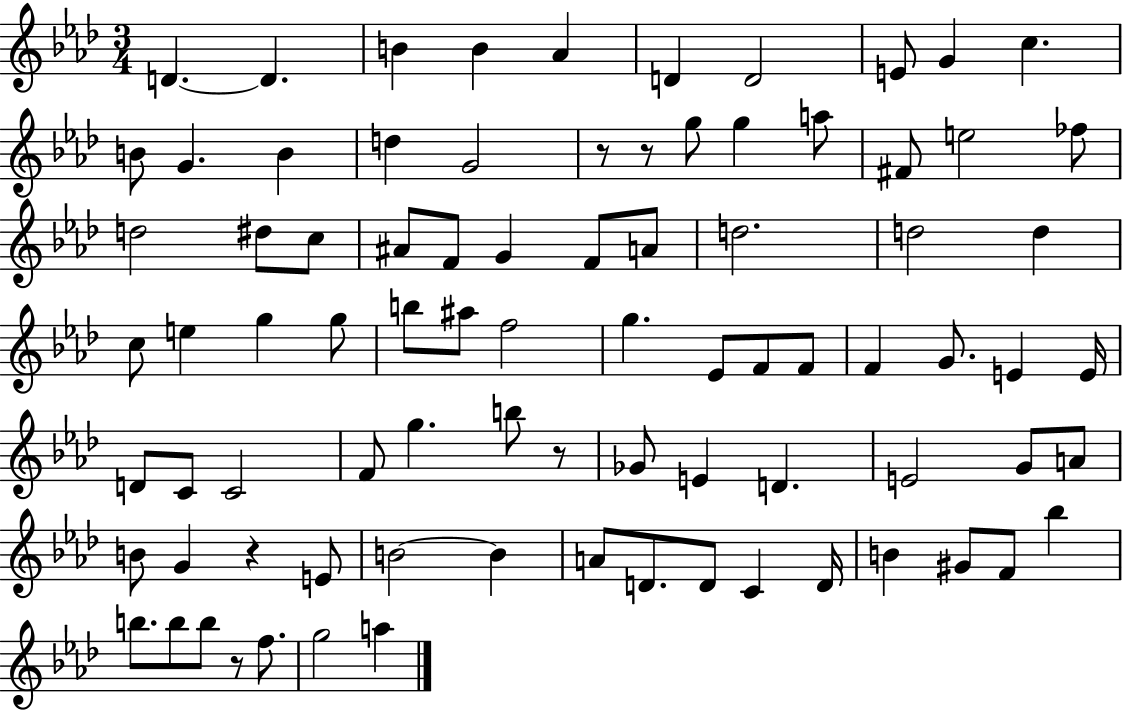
X:1
T:
M:3/4
L:1/8
K:Ab
=D3- =D3 | =B2 =B2 A2 | =D2 =D4 | =E G2 c3 |
=B G3 =B2 | =d2 G4 | z z g g2 =a | ^F =e4 _f |
=d4 ^d c | ^A F G2 F =A | =d6 | =d4 =d2 |
c =e2 g2 g | =b ^a f4 | g3 E F F | F2 G3/2 =E2 =E/2 |
=D C C4 | F g3 =b z | _G =E2 =D3 | =E4 G =A |
=B G2 z2 =E | =B4- =B2 | =A =D3/2 =D C2 =D/2 | =B2 ^G F _b2 |
=b3/2 =b =b z f3/2 | g4 =a2 |]